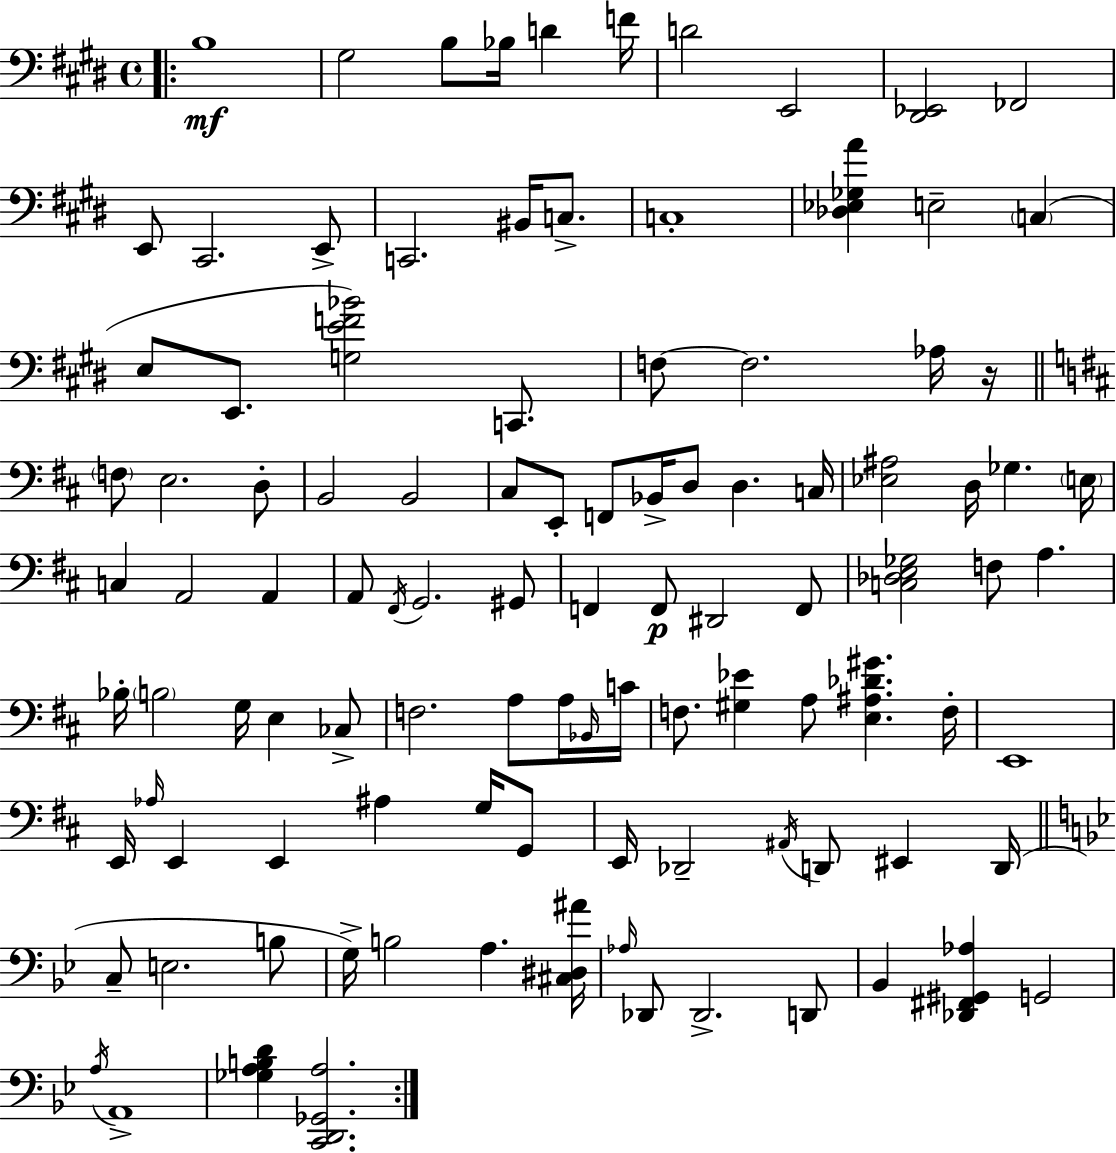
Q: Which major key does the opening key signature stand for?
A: E major